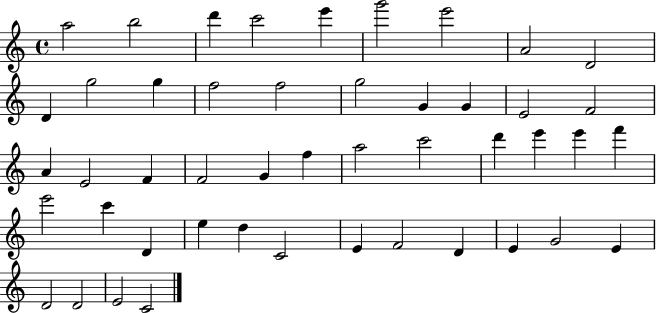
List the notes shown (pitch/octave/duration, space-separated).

A5/h B5/h D6/q C6/h E6/q G6/h E6/h A4/h D4/h D4/q G5/h G5/q F5/h F5/h G5/h G4/q G4/q E4/h F4/h A4/q E4/h F4/q F4/h G4/q F5/q A5/h C6/h D6/q E6/q E6/q F6/q E6/h C6/q D4/q E5/q D5/q C4/h E4/q F4/h D4/q E4/q G4/h E4/q D4/h D4/h E4/h C4/h